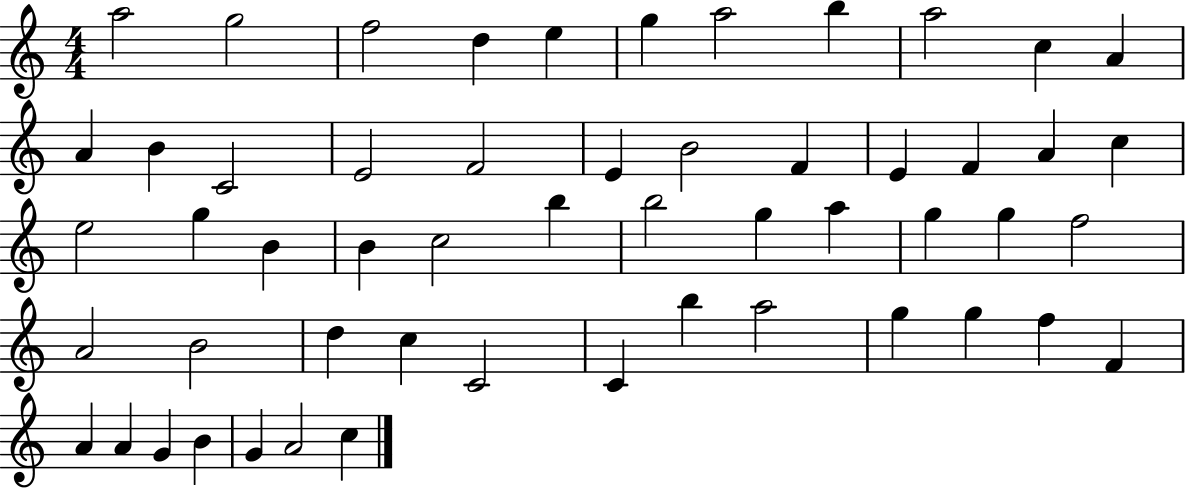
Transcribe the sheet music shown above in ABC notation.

X:1
T:
M:4/4
L:1/8
K:C
a4 g4 | f4 d2 e2 | g2 a4 b2 | a4 c2 A2 |
A2 B2 C4 | E4 F4 | E2 B4 F2 | E2 F2 A2 c2 |
e4 g2 B2 | B2 c4 b2 | b4 g2 a2 | g2 g2 f4 |
A4 B4 | d2 c2 C4 | C2 b2 a4 | g2 g2 f2 F2 |
A2 A2 G2 B2 | G2 A4 c2 |]